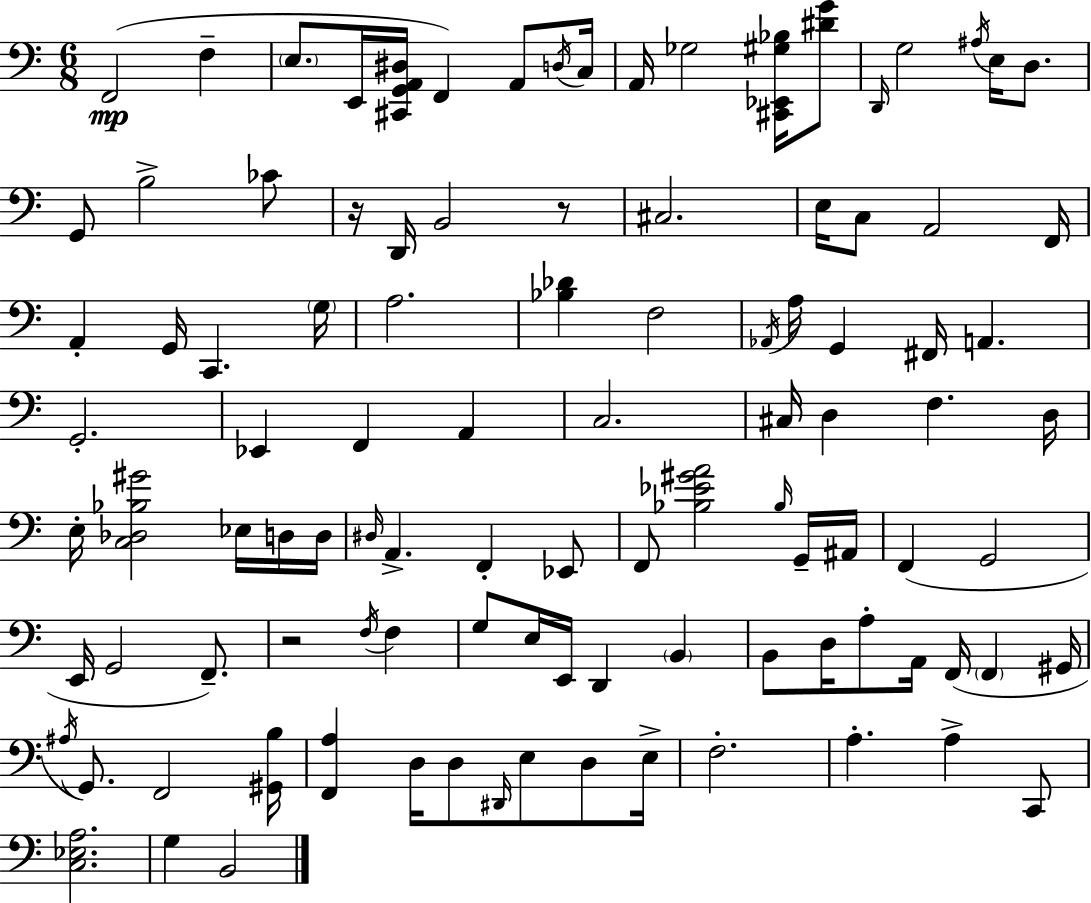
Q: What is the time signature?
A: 6/8